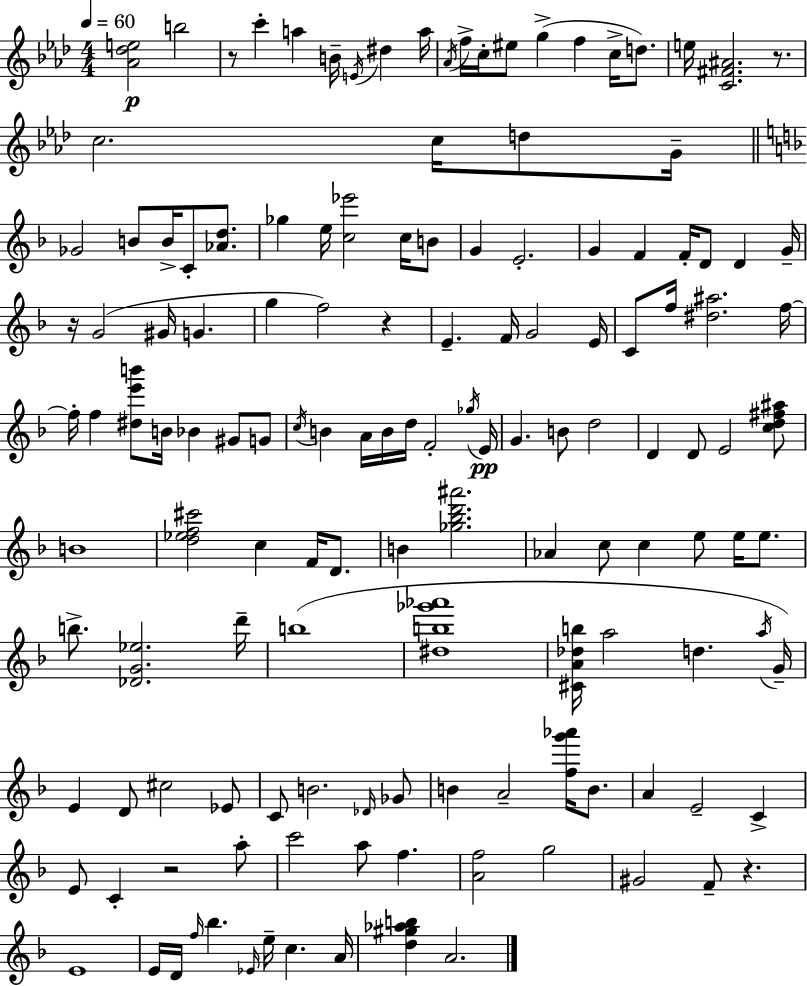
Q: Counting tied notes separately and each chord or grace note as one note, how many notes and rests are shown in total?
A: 140